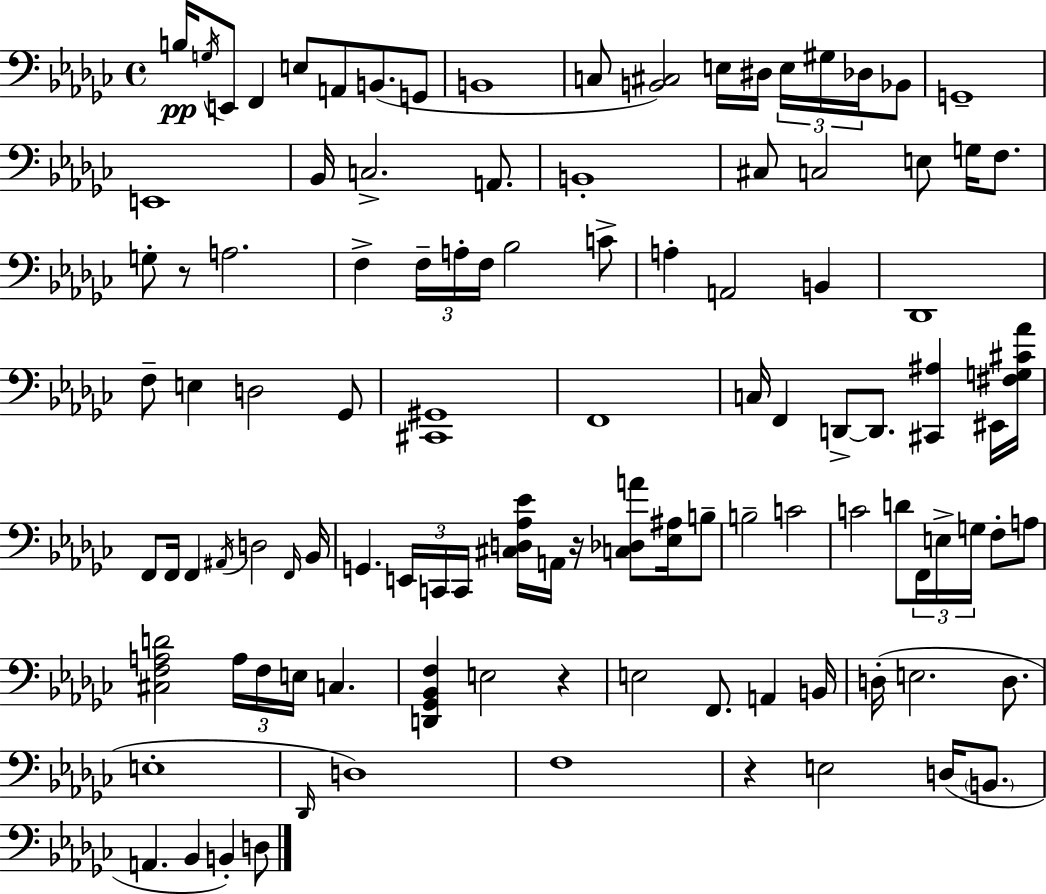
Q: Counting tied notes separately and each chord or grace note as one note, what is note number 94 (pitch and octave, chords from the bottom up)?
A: Db2